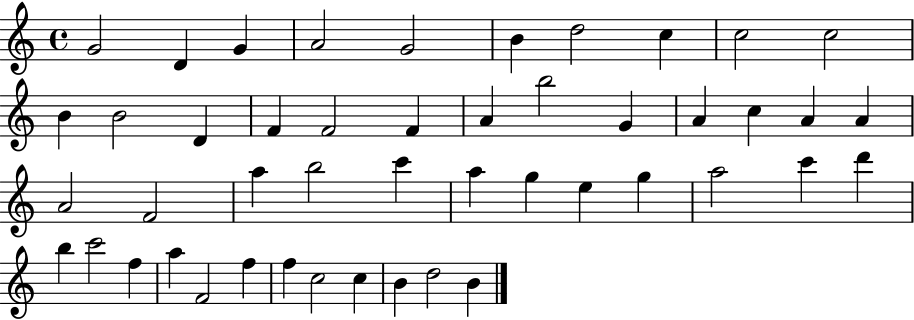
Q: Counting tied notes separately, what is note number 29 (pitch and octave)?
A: A5